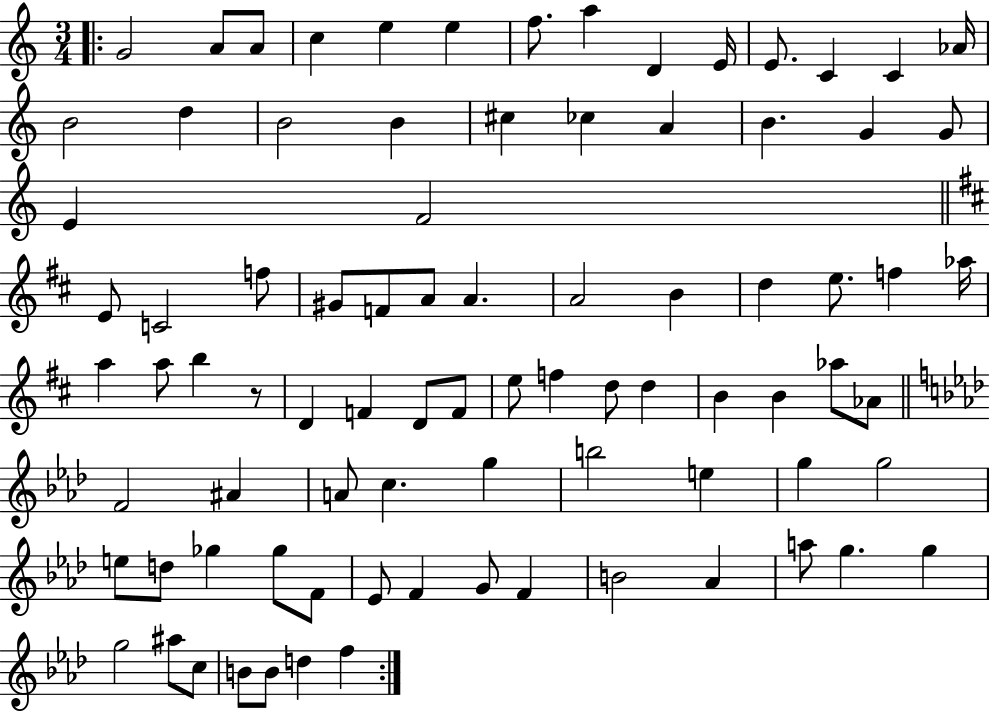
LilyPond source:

{
  \clef treble
  \numericTimeSignature
  \time 3/4
  \key c \major
  \repeat volta 2 { \bar ".|:" g'2 a'8 a'8 | c''4 e''4 e''4 | f''8. a''4 d'4 e'16 | e'8. c'4 c'4 aes'16 | \break b'2 d''4 | b'2 b'4 | cis''4 ces''4 a'4 | b'4. g'4 g'8 | \break e'4 f'2 | \bar "||" \break \key d \major e'8 c'2 f''8 | gis'8 f'8 a'8 a'4. | a'2 b'4 | d''4 e''8. f''4 aes''16 | \break a''4 a''8 b''4 r8 | d'4 f'4 d'8 f'8 | e''8 f''4 d''8 d''4 | b'4 b'4 aes''8 aes'8 | \break \bar "||" \break \key aes \major f'2 ais'4 | a'8 c''4. g''4 | b''2 e''4 | g''4 g''2 | \break e''8 d''8 ges''4 ges''8 f'8 | ees'8 f'4 g'8 f'4 | b'2 aes'4 | a''8 g''4. g''4 | \break g''2 ais''8 c''8 | b'8 b'8 d''4 f''4 | }
}